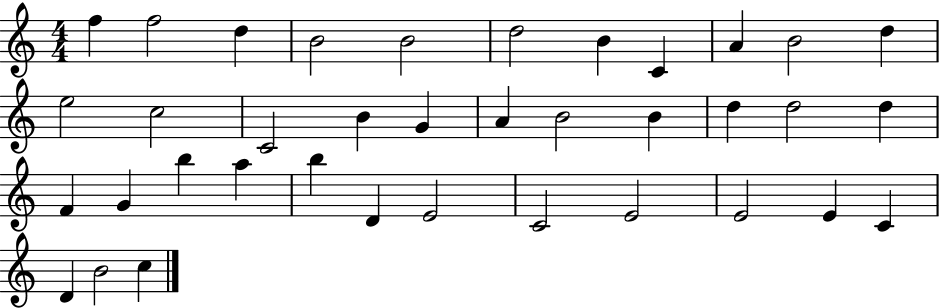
{
  \clef treble
  \numericTimeSignature
  \time 4/4
  \key c \major
  f''4 f''2 d''4 | b'2 b'2 | d''2 b'4 c'4 | a'4 b'2 d''4 | \break e''2 c''2 | c'2 b'4 g'4 | a'4 b'2 b'4 | d''4 d''2 d''4 | \break f'4 g'4 b''4 a''4 | b''4 d'4 e'2 | c'2 e'2 | e'2 e'4 c'4 | \break d'4 b'2 c''4 | \bar "|."
}